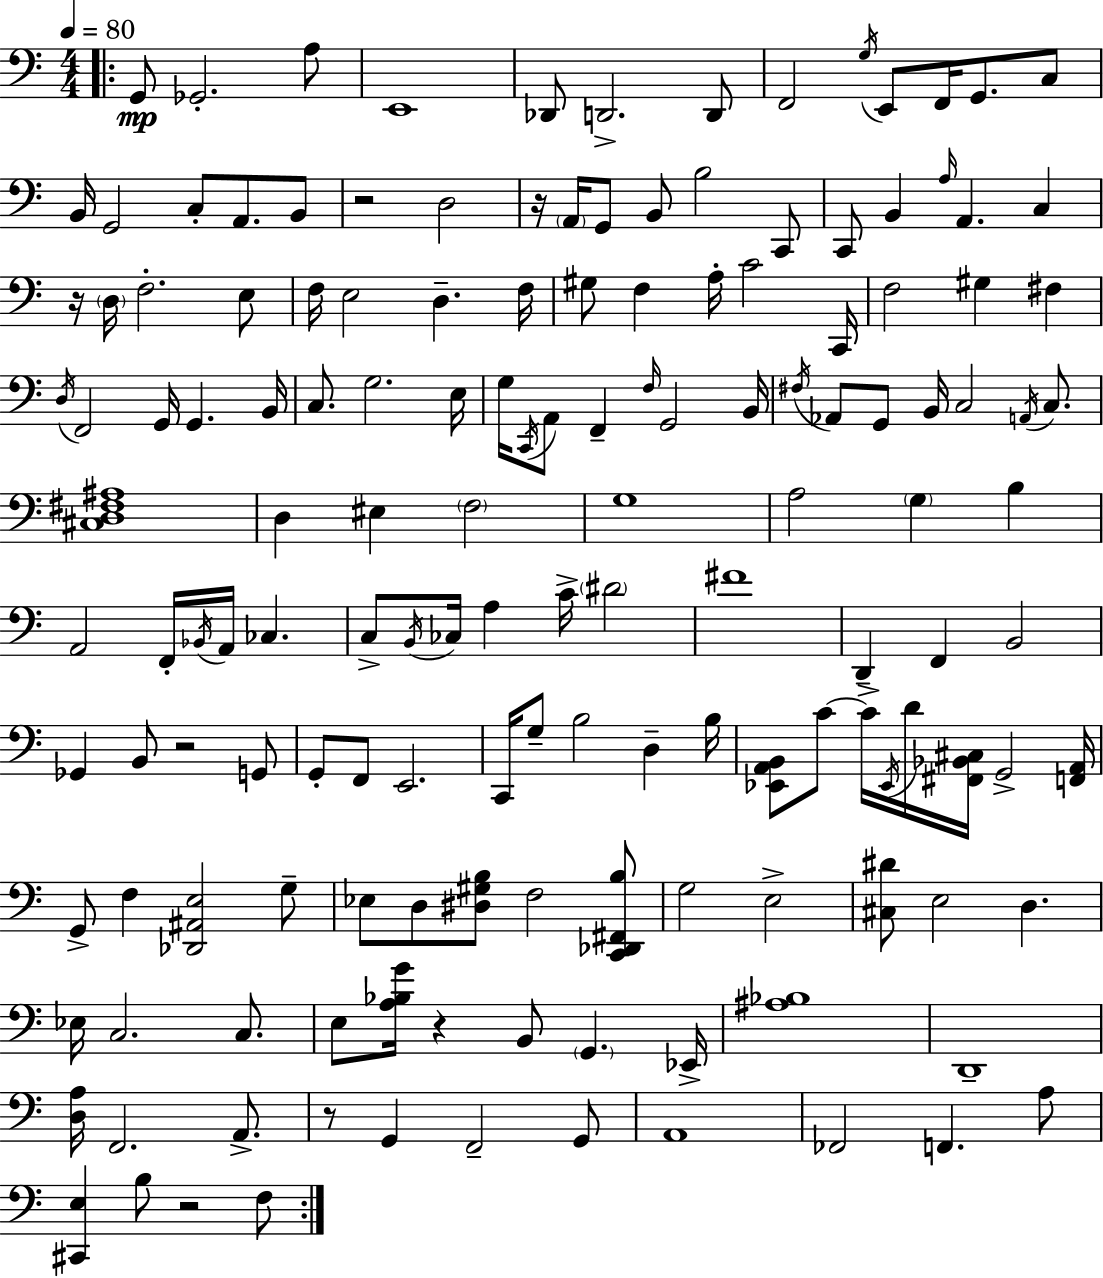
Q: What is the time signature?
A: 4/4